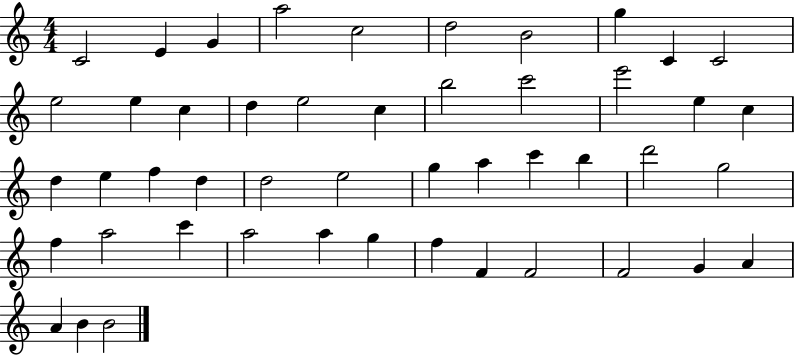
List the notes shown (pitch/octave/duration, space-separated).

C4/h E4/q G4/q A5/h C5/h D5/h B4/h G5/q C4/q C4/h E5/h E5/q C5/q D5/q E5/h C5/q B5/h C6/h E6/h E5/q C5/q D5/q E5/q F5/q D5/q D5/h E5/h G5/q A5/q C6/q B5/q D6/h G5/h F5/q A5/h C6/q A5/h A5/q G5/q F5/q F4/q F4/h F4/h G4/q A4/q A4/q B4/q B4/h